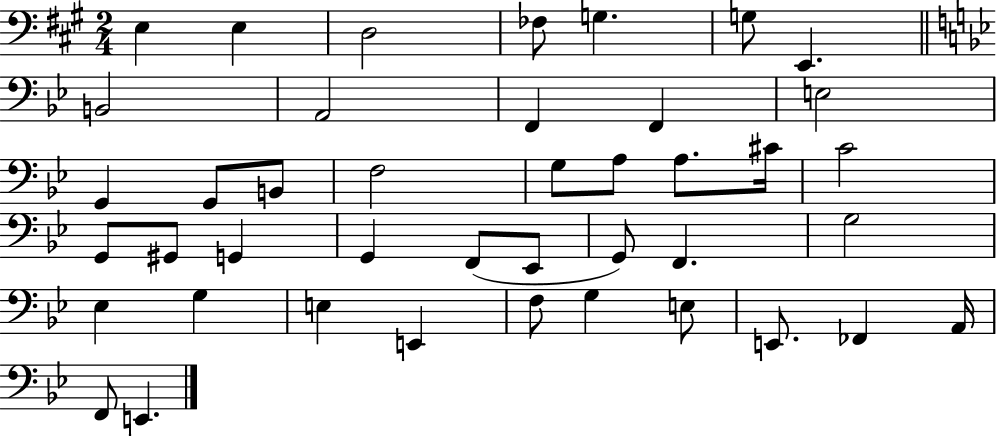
{
  \clef bass
  \numericTimeSignature
  \time 2/4
  \key a \major
  e4 e4 | d2 | fes8 g4. | g8 e,4. | \break \bar "||" \break \key bes \major b,2 | a,2 | f,4 f,4 | e2 | \break g,4 g,8 b,8 | f2 | g8 a8 a8. cis'16 | c'2 | \break g,8 gis,8 g,4 | g,4 f,8( ees,8 | g,8) f,4. | g2 | \break ees4 g4 | e4 e,4 | f8 g4 e8 | e,8. fes,4 a,16 | \break f,8 e,4. | \bar "|."
}